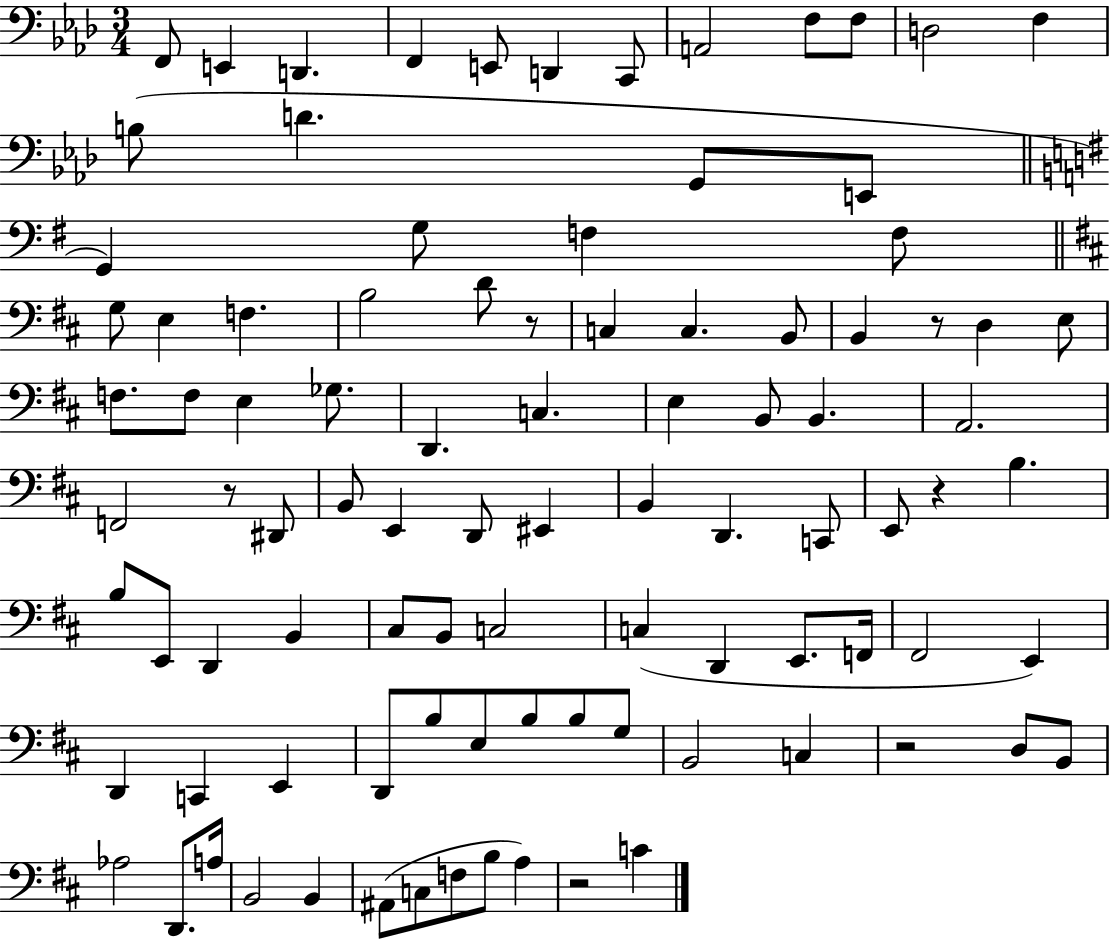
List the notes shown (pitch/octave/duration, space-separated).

F2/e E2/q D2/q. F2/q E2/e D2/q C2/e A2/h F3/e F3/e D3/h F3/q B3/e D4/q. G2/e E2/e G2/q G3/e F3/q F3/e G3/e E3/q F3/q. B3/h D4/e R/e C3/q C3/q. B2/e B2/q R/e D3/q E3/e F3/e. F3/e E3/q Gb3/e. D2/q. C3/q. E3/q B2/e B2/q. A2/h. F2/h R/e D#2/e B2/e E2/q D2/e E#2/q B2/q D2/q. C2/e E2/e R/q B3/q. B3/e E2/e D2/q B2/q C#3/e B2/e C3/h C3/q D2/q E2/e. F2/s F#2/h E2/q D2/q C2/q E2/q D2/e B3/e E3/e B3/e B3/e G3/e B2/h C3/q R/h D3/e B2/e Ab3/h D2/e. A3/s B2/h B2/q A#2/e C3/e F3/e B3/e A3/q R/h C4/q